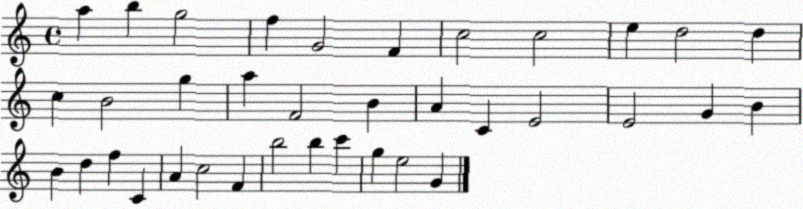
X:1
T:
M:C
L:1/8
K:C
a2 b2 g4 | f2 G4 F2 | c4 c4 | e2 d4 d2 |
c2 B4 g2 | a2 F4 B2 | A2 C2 E4 | E4 G2 B2 |
B2 d2 f2 C2 | A2 c4 F2 | b4 b2 c'2 | g2 e4 G2 |]